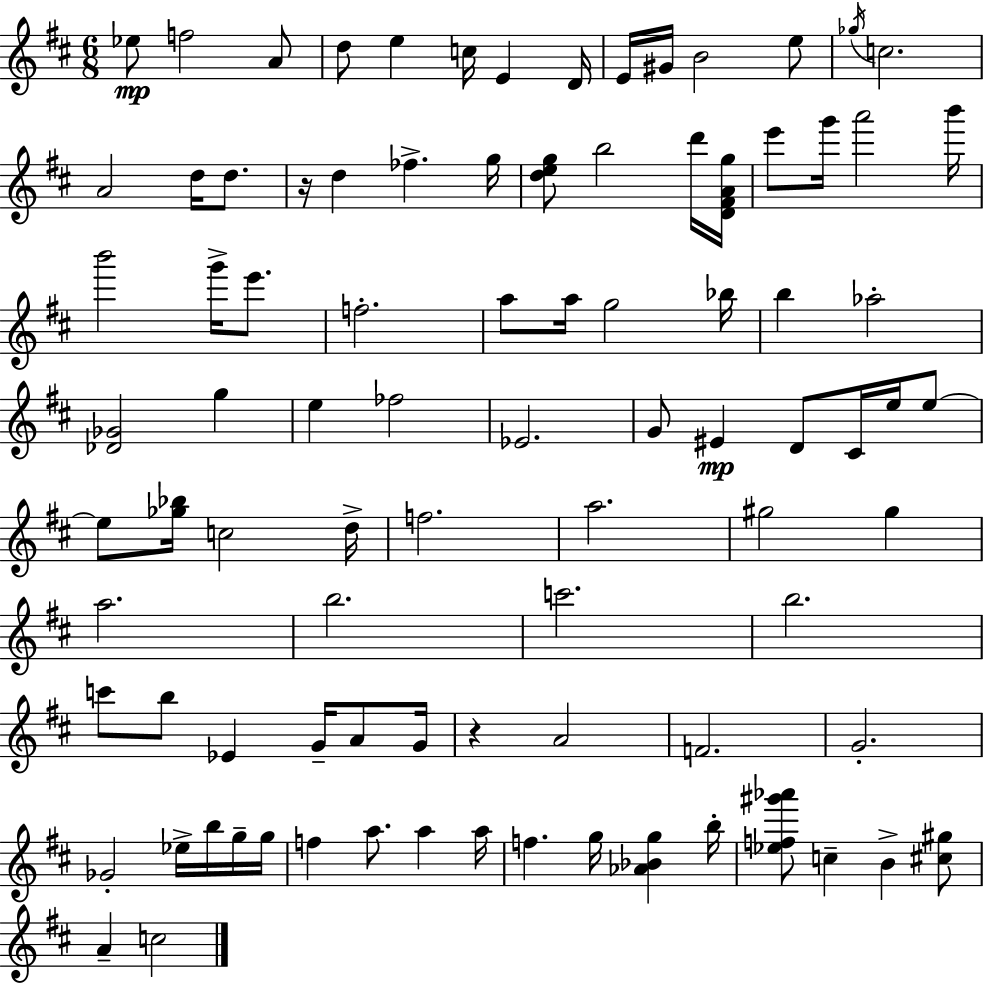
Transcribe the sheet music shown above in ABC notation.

X:1
T:
M:6/8
L:1/8
K:D
!mp!_e =f4 A | d e2 =c/2 E2 D/2 | E/2 ^G/2 B4 e | {/_g/2} =c6 |
A4 d/2 d3/2 | z/2 d2 !accent!_f3 g/2 | [deg] b4 d'/2 [DFAg]/2 | e' g'/2 a'4 b'/2 |
b'4 !accent!g'/2 e'3/2 | .=f6 | a a/2 g4 _b/2 | b2 ._a4 |
[_D_G]4 =g2 | e2 _f4 | _E6 | G !mp!^E2 D C/2 =e/2 =e- |
e [_g_b]/2 =c4 !accent!d/2 | =f6 | a6 | ^g4 ^g2 |
a6 | b6 | =c'6 | b6 |
=c' b _E2 !tenuto!G/2 A G/2 | z2 A4 | =F6 | .G6 |
._G4 !accent!_e/2 b/2 !tenuto!=g/2 =g/2 | =f2 a3/2 a2 a/2 | =f3 g/2 [_A_Bg]2 .=b/2 | [_e=f^g'_a'] !tenuto!=c2 !accent!B2 [^c^g] |
!tenuto!A2 =c4 |]